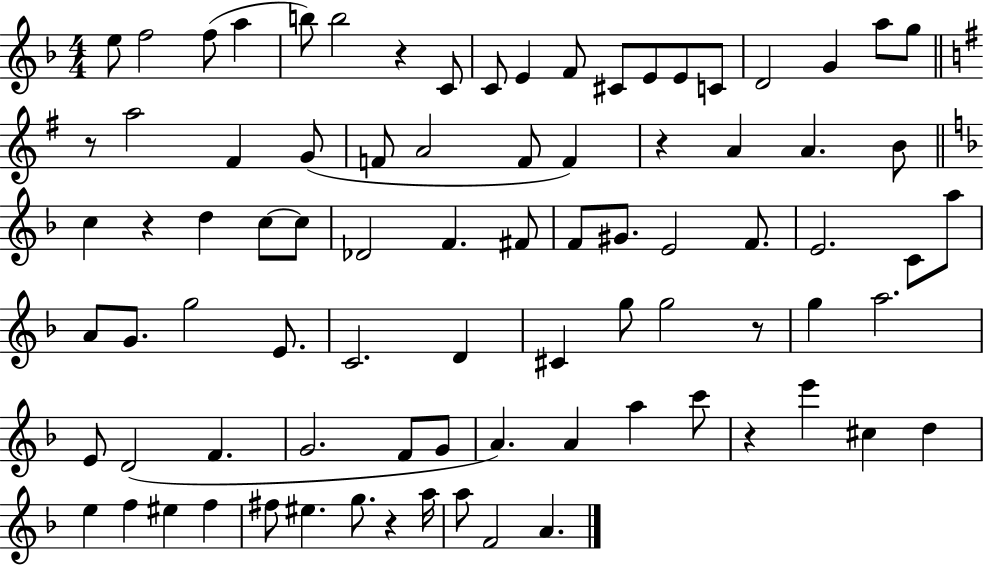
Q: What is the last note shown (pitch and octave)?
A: A4